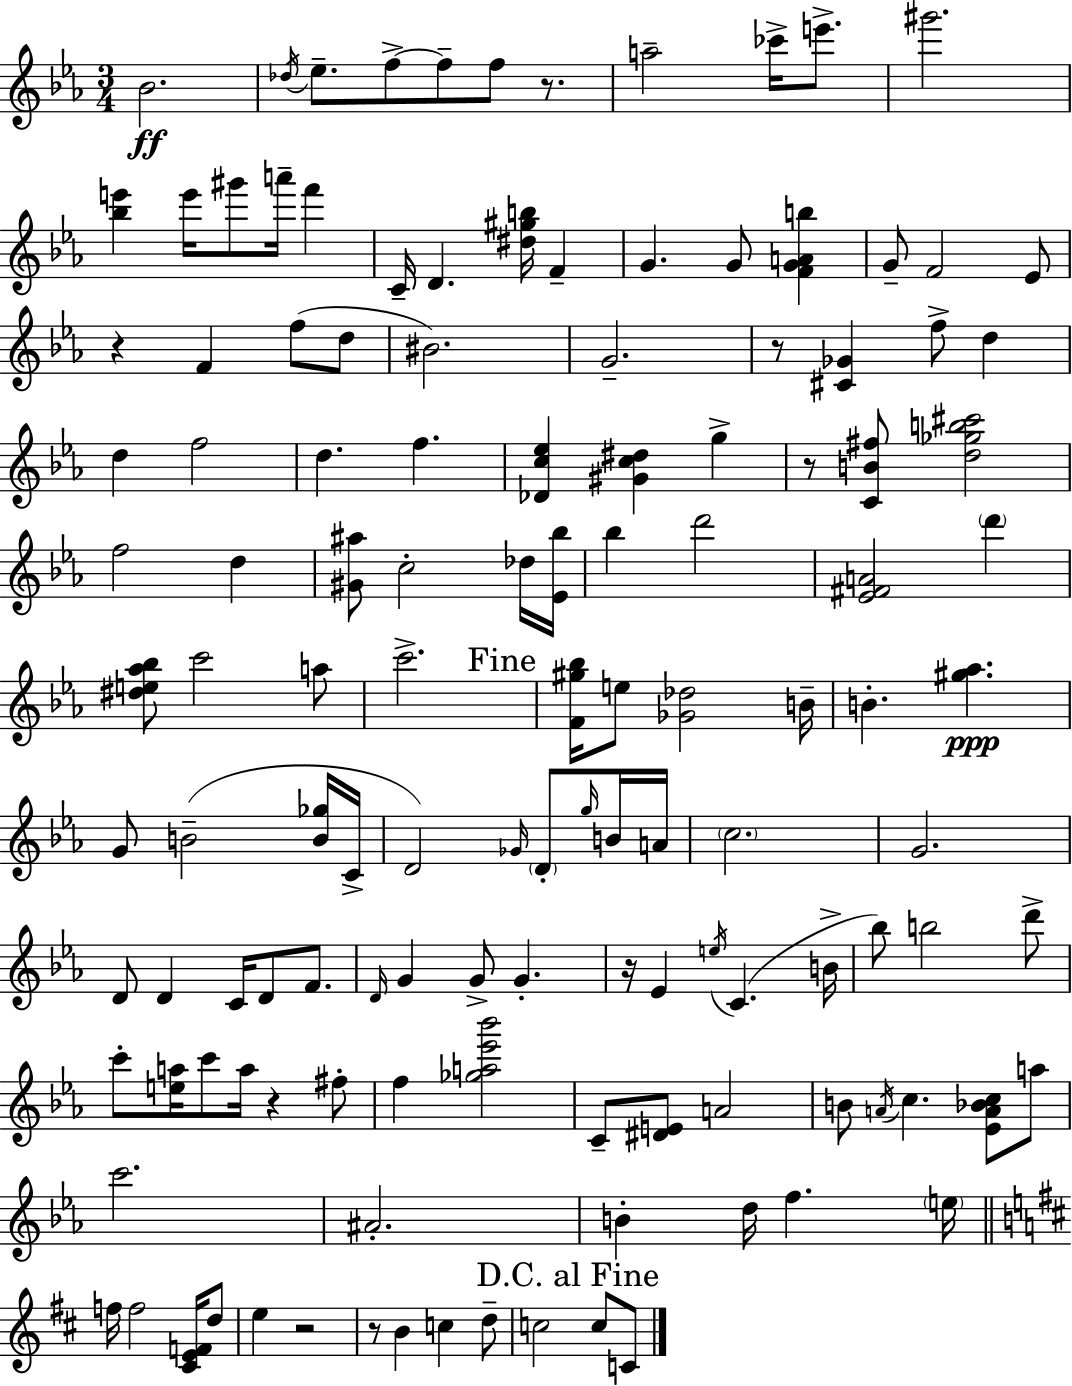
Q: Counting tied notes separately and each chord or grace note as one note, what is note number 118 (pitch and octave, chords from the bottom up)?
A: C5